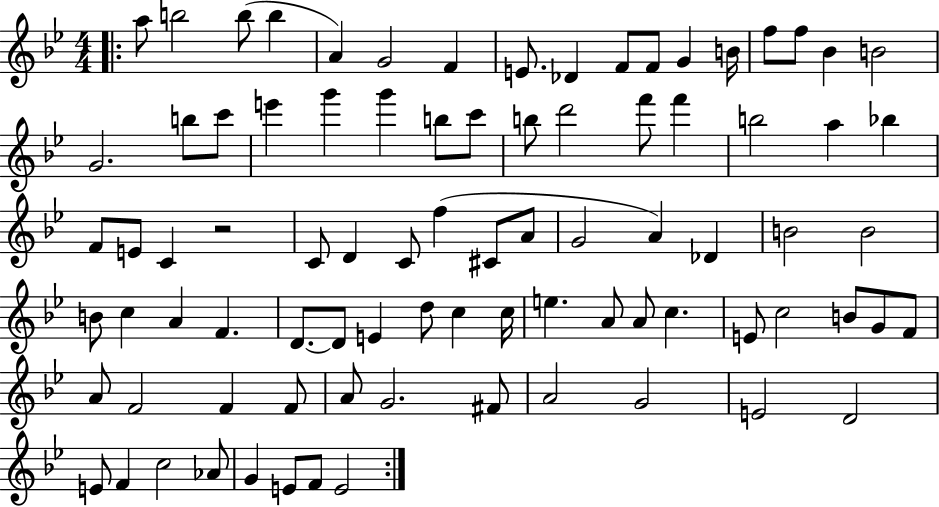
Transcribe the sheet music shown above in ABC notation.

X:1
T:
M:4/4
L:1/8
K:Bb
|: a =b4 (=b =b2 | A2) G4 F2 | =E3/2 _D2 F F G2 =B/2 | f f B2 =B4 |
G6 =b c' | =e'2 g'2 g'2 =b c' | =b d'4 f' f'2 | =b4 a2 _b2 |
F =E C2 z4 | C D2 C (f2 ^C A | G4 A2) _D2 | =B4 =B4 |
=B c2 A2 F3 | D3/2- D =E2 d c2 c/2 | =e3 A A c3 | =E c4 =B G F |
A F4 F2 F | A G6 ^F | A4 G4 | =E4 D4 |
=E F2 c4 _A | G2 =E F =E4 :|